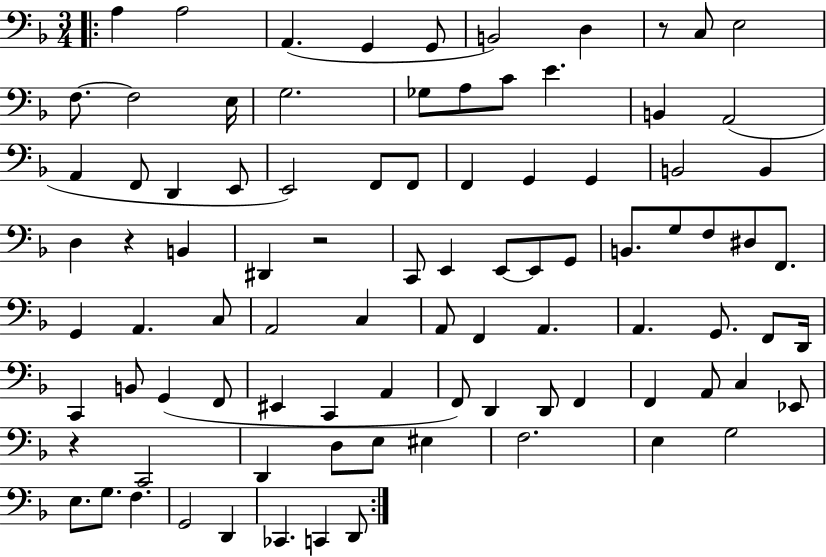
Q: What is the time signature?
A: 3/4